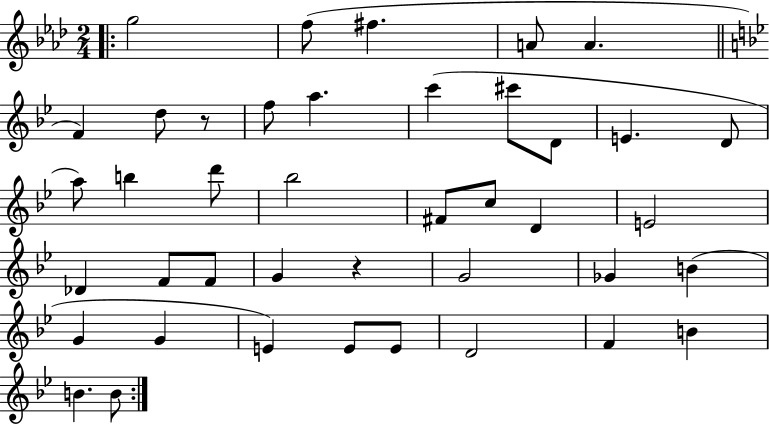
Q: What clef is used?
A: treble